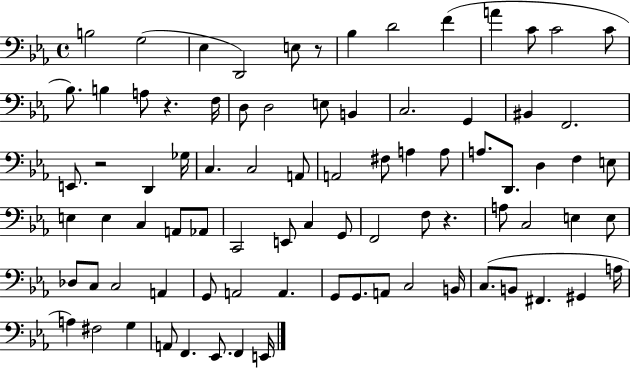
B3/h G3/h Eb3/q D2/h E3/e R/e Bb3/q D4/h F4/q A4/q C4/e C4/h C4/e Bb3/e. B3/q A3/e R/q. F3/s D3/e D3/h E3/e B2/q C3/h. G2/q B#2/q F2/h. E2/e. R/h D2/q Gb3/s C3/q. C3/h A2/e A2/h F#3/e A3/q A3/e A3/e. D2/e. D3/q F3/q E3/e E3/q E3/q C3/q A2/e Ab2/e C2/h E2/e C3/q G2/e F2/h F3/e R/q. A3/e C3/h E3/q E3/e Db3/e C3/e C3/h A2/q G2/e A2/h A2/q. G2/e G2/e. A2/e C3/h B2/s C3/e. B2/e F#2/q. G#2/q A3/s A3/q F#3/h G3/q A2/e F2/q. Eb2/e. F2/q E2/s